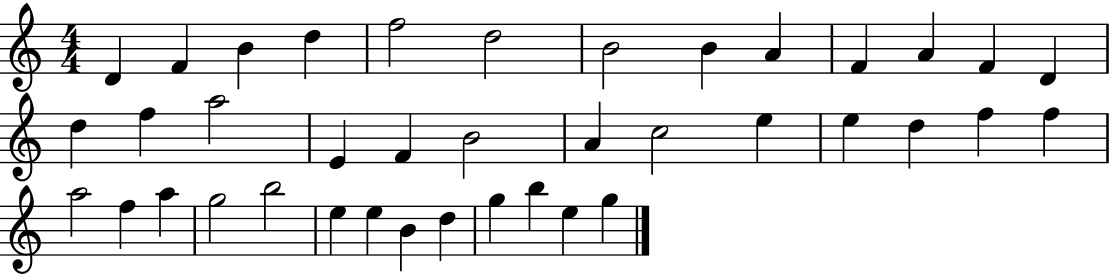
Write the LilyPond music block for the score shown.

{
  \clef treble
  \numericTimeSignature
  \time 4/4
  \key c \major
  d'4 f'4 b'4 d''4 | f''2 d''2 | b'2 b'4 a'4 | f'4 a'4 f'4 d'4 | \break d''4 f''4 a''2 | e'4 f'4 b'2 | a'4 c''2 e''4 | e''4 d''4 f''4 f''4 | \break a''2 f''4 a''4 | g''2 b''2 | e''4 e''4 b'4 d''4 | g''4 b''4 e''4 g''4 | \break \bar "|."
}